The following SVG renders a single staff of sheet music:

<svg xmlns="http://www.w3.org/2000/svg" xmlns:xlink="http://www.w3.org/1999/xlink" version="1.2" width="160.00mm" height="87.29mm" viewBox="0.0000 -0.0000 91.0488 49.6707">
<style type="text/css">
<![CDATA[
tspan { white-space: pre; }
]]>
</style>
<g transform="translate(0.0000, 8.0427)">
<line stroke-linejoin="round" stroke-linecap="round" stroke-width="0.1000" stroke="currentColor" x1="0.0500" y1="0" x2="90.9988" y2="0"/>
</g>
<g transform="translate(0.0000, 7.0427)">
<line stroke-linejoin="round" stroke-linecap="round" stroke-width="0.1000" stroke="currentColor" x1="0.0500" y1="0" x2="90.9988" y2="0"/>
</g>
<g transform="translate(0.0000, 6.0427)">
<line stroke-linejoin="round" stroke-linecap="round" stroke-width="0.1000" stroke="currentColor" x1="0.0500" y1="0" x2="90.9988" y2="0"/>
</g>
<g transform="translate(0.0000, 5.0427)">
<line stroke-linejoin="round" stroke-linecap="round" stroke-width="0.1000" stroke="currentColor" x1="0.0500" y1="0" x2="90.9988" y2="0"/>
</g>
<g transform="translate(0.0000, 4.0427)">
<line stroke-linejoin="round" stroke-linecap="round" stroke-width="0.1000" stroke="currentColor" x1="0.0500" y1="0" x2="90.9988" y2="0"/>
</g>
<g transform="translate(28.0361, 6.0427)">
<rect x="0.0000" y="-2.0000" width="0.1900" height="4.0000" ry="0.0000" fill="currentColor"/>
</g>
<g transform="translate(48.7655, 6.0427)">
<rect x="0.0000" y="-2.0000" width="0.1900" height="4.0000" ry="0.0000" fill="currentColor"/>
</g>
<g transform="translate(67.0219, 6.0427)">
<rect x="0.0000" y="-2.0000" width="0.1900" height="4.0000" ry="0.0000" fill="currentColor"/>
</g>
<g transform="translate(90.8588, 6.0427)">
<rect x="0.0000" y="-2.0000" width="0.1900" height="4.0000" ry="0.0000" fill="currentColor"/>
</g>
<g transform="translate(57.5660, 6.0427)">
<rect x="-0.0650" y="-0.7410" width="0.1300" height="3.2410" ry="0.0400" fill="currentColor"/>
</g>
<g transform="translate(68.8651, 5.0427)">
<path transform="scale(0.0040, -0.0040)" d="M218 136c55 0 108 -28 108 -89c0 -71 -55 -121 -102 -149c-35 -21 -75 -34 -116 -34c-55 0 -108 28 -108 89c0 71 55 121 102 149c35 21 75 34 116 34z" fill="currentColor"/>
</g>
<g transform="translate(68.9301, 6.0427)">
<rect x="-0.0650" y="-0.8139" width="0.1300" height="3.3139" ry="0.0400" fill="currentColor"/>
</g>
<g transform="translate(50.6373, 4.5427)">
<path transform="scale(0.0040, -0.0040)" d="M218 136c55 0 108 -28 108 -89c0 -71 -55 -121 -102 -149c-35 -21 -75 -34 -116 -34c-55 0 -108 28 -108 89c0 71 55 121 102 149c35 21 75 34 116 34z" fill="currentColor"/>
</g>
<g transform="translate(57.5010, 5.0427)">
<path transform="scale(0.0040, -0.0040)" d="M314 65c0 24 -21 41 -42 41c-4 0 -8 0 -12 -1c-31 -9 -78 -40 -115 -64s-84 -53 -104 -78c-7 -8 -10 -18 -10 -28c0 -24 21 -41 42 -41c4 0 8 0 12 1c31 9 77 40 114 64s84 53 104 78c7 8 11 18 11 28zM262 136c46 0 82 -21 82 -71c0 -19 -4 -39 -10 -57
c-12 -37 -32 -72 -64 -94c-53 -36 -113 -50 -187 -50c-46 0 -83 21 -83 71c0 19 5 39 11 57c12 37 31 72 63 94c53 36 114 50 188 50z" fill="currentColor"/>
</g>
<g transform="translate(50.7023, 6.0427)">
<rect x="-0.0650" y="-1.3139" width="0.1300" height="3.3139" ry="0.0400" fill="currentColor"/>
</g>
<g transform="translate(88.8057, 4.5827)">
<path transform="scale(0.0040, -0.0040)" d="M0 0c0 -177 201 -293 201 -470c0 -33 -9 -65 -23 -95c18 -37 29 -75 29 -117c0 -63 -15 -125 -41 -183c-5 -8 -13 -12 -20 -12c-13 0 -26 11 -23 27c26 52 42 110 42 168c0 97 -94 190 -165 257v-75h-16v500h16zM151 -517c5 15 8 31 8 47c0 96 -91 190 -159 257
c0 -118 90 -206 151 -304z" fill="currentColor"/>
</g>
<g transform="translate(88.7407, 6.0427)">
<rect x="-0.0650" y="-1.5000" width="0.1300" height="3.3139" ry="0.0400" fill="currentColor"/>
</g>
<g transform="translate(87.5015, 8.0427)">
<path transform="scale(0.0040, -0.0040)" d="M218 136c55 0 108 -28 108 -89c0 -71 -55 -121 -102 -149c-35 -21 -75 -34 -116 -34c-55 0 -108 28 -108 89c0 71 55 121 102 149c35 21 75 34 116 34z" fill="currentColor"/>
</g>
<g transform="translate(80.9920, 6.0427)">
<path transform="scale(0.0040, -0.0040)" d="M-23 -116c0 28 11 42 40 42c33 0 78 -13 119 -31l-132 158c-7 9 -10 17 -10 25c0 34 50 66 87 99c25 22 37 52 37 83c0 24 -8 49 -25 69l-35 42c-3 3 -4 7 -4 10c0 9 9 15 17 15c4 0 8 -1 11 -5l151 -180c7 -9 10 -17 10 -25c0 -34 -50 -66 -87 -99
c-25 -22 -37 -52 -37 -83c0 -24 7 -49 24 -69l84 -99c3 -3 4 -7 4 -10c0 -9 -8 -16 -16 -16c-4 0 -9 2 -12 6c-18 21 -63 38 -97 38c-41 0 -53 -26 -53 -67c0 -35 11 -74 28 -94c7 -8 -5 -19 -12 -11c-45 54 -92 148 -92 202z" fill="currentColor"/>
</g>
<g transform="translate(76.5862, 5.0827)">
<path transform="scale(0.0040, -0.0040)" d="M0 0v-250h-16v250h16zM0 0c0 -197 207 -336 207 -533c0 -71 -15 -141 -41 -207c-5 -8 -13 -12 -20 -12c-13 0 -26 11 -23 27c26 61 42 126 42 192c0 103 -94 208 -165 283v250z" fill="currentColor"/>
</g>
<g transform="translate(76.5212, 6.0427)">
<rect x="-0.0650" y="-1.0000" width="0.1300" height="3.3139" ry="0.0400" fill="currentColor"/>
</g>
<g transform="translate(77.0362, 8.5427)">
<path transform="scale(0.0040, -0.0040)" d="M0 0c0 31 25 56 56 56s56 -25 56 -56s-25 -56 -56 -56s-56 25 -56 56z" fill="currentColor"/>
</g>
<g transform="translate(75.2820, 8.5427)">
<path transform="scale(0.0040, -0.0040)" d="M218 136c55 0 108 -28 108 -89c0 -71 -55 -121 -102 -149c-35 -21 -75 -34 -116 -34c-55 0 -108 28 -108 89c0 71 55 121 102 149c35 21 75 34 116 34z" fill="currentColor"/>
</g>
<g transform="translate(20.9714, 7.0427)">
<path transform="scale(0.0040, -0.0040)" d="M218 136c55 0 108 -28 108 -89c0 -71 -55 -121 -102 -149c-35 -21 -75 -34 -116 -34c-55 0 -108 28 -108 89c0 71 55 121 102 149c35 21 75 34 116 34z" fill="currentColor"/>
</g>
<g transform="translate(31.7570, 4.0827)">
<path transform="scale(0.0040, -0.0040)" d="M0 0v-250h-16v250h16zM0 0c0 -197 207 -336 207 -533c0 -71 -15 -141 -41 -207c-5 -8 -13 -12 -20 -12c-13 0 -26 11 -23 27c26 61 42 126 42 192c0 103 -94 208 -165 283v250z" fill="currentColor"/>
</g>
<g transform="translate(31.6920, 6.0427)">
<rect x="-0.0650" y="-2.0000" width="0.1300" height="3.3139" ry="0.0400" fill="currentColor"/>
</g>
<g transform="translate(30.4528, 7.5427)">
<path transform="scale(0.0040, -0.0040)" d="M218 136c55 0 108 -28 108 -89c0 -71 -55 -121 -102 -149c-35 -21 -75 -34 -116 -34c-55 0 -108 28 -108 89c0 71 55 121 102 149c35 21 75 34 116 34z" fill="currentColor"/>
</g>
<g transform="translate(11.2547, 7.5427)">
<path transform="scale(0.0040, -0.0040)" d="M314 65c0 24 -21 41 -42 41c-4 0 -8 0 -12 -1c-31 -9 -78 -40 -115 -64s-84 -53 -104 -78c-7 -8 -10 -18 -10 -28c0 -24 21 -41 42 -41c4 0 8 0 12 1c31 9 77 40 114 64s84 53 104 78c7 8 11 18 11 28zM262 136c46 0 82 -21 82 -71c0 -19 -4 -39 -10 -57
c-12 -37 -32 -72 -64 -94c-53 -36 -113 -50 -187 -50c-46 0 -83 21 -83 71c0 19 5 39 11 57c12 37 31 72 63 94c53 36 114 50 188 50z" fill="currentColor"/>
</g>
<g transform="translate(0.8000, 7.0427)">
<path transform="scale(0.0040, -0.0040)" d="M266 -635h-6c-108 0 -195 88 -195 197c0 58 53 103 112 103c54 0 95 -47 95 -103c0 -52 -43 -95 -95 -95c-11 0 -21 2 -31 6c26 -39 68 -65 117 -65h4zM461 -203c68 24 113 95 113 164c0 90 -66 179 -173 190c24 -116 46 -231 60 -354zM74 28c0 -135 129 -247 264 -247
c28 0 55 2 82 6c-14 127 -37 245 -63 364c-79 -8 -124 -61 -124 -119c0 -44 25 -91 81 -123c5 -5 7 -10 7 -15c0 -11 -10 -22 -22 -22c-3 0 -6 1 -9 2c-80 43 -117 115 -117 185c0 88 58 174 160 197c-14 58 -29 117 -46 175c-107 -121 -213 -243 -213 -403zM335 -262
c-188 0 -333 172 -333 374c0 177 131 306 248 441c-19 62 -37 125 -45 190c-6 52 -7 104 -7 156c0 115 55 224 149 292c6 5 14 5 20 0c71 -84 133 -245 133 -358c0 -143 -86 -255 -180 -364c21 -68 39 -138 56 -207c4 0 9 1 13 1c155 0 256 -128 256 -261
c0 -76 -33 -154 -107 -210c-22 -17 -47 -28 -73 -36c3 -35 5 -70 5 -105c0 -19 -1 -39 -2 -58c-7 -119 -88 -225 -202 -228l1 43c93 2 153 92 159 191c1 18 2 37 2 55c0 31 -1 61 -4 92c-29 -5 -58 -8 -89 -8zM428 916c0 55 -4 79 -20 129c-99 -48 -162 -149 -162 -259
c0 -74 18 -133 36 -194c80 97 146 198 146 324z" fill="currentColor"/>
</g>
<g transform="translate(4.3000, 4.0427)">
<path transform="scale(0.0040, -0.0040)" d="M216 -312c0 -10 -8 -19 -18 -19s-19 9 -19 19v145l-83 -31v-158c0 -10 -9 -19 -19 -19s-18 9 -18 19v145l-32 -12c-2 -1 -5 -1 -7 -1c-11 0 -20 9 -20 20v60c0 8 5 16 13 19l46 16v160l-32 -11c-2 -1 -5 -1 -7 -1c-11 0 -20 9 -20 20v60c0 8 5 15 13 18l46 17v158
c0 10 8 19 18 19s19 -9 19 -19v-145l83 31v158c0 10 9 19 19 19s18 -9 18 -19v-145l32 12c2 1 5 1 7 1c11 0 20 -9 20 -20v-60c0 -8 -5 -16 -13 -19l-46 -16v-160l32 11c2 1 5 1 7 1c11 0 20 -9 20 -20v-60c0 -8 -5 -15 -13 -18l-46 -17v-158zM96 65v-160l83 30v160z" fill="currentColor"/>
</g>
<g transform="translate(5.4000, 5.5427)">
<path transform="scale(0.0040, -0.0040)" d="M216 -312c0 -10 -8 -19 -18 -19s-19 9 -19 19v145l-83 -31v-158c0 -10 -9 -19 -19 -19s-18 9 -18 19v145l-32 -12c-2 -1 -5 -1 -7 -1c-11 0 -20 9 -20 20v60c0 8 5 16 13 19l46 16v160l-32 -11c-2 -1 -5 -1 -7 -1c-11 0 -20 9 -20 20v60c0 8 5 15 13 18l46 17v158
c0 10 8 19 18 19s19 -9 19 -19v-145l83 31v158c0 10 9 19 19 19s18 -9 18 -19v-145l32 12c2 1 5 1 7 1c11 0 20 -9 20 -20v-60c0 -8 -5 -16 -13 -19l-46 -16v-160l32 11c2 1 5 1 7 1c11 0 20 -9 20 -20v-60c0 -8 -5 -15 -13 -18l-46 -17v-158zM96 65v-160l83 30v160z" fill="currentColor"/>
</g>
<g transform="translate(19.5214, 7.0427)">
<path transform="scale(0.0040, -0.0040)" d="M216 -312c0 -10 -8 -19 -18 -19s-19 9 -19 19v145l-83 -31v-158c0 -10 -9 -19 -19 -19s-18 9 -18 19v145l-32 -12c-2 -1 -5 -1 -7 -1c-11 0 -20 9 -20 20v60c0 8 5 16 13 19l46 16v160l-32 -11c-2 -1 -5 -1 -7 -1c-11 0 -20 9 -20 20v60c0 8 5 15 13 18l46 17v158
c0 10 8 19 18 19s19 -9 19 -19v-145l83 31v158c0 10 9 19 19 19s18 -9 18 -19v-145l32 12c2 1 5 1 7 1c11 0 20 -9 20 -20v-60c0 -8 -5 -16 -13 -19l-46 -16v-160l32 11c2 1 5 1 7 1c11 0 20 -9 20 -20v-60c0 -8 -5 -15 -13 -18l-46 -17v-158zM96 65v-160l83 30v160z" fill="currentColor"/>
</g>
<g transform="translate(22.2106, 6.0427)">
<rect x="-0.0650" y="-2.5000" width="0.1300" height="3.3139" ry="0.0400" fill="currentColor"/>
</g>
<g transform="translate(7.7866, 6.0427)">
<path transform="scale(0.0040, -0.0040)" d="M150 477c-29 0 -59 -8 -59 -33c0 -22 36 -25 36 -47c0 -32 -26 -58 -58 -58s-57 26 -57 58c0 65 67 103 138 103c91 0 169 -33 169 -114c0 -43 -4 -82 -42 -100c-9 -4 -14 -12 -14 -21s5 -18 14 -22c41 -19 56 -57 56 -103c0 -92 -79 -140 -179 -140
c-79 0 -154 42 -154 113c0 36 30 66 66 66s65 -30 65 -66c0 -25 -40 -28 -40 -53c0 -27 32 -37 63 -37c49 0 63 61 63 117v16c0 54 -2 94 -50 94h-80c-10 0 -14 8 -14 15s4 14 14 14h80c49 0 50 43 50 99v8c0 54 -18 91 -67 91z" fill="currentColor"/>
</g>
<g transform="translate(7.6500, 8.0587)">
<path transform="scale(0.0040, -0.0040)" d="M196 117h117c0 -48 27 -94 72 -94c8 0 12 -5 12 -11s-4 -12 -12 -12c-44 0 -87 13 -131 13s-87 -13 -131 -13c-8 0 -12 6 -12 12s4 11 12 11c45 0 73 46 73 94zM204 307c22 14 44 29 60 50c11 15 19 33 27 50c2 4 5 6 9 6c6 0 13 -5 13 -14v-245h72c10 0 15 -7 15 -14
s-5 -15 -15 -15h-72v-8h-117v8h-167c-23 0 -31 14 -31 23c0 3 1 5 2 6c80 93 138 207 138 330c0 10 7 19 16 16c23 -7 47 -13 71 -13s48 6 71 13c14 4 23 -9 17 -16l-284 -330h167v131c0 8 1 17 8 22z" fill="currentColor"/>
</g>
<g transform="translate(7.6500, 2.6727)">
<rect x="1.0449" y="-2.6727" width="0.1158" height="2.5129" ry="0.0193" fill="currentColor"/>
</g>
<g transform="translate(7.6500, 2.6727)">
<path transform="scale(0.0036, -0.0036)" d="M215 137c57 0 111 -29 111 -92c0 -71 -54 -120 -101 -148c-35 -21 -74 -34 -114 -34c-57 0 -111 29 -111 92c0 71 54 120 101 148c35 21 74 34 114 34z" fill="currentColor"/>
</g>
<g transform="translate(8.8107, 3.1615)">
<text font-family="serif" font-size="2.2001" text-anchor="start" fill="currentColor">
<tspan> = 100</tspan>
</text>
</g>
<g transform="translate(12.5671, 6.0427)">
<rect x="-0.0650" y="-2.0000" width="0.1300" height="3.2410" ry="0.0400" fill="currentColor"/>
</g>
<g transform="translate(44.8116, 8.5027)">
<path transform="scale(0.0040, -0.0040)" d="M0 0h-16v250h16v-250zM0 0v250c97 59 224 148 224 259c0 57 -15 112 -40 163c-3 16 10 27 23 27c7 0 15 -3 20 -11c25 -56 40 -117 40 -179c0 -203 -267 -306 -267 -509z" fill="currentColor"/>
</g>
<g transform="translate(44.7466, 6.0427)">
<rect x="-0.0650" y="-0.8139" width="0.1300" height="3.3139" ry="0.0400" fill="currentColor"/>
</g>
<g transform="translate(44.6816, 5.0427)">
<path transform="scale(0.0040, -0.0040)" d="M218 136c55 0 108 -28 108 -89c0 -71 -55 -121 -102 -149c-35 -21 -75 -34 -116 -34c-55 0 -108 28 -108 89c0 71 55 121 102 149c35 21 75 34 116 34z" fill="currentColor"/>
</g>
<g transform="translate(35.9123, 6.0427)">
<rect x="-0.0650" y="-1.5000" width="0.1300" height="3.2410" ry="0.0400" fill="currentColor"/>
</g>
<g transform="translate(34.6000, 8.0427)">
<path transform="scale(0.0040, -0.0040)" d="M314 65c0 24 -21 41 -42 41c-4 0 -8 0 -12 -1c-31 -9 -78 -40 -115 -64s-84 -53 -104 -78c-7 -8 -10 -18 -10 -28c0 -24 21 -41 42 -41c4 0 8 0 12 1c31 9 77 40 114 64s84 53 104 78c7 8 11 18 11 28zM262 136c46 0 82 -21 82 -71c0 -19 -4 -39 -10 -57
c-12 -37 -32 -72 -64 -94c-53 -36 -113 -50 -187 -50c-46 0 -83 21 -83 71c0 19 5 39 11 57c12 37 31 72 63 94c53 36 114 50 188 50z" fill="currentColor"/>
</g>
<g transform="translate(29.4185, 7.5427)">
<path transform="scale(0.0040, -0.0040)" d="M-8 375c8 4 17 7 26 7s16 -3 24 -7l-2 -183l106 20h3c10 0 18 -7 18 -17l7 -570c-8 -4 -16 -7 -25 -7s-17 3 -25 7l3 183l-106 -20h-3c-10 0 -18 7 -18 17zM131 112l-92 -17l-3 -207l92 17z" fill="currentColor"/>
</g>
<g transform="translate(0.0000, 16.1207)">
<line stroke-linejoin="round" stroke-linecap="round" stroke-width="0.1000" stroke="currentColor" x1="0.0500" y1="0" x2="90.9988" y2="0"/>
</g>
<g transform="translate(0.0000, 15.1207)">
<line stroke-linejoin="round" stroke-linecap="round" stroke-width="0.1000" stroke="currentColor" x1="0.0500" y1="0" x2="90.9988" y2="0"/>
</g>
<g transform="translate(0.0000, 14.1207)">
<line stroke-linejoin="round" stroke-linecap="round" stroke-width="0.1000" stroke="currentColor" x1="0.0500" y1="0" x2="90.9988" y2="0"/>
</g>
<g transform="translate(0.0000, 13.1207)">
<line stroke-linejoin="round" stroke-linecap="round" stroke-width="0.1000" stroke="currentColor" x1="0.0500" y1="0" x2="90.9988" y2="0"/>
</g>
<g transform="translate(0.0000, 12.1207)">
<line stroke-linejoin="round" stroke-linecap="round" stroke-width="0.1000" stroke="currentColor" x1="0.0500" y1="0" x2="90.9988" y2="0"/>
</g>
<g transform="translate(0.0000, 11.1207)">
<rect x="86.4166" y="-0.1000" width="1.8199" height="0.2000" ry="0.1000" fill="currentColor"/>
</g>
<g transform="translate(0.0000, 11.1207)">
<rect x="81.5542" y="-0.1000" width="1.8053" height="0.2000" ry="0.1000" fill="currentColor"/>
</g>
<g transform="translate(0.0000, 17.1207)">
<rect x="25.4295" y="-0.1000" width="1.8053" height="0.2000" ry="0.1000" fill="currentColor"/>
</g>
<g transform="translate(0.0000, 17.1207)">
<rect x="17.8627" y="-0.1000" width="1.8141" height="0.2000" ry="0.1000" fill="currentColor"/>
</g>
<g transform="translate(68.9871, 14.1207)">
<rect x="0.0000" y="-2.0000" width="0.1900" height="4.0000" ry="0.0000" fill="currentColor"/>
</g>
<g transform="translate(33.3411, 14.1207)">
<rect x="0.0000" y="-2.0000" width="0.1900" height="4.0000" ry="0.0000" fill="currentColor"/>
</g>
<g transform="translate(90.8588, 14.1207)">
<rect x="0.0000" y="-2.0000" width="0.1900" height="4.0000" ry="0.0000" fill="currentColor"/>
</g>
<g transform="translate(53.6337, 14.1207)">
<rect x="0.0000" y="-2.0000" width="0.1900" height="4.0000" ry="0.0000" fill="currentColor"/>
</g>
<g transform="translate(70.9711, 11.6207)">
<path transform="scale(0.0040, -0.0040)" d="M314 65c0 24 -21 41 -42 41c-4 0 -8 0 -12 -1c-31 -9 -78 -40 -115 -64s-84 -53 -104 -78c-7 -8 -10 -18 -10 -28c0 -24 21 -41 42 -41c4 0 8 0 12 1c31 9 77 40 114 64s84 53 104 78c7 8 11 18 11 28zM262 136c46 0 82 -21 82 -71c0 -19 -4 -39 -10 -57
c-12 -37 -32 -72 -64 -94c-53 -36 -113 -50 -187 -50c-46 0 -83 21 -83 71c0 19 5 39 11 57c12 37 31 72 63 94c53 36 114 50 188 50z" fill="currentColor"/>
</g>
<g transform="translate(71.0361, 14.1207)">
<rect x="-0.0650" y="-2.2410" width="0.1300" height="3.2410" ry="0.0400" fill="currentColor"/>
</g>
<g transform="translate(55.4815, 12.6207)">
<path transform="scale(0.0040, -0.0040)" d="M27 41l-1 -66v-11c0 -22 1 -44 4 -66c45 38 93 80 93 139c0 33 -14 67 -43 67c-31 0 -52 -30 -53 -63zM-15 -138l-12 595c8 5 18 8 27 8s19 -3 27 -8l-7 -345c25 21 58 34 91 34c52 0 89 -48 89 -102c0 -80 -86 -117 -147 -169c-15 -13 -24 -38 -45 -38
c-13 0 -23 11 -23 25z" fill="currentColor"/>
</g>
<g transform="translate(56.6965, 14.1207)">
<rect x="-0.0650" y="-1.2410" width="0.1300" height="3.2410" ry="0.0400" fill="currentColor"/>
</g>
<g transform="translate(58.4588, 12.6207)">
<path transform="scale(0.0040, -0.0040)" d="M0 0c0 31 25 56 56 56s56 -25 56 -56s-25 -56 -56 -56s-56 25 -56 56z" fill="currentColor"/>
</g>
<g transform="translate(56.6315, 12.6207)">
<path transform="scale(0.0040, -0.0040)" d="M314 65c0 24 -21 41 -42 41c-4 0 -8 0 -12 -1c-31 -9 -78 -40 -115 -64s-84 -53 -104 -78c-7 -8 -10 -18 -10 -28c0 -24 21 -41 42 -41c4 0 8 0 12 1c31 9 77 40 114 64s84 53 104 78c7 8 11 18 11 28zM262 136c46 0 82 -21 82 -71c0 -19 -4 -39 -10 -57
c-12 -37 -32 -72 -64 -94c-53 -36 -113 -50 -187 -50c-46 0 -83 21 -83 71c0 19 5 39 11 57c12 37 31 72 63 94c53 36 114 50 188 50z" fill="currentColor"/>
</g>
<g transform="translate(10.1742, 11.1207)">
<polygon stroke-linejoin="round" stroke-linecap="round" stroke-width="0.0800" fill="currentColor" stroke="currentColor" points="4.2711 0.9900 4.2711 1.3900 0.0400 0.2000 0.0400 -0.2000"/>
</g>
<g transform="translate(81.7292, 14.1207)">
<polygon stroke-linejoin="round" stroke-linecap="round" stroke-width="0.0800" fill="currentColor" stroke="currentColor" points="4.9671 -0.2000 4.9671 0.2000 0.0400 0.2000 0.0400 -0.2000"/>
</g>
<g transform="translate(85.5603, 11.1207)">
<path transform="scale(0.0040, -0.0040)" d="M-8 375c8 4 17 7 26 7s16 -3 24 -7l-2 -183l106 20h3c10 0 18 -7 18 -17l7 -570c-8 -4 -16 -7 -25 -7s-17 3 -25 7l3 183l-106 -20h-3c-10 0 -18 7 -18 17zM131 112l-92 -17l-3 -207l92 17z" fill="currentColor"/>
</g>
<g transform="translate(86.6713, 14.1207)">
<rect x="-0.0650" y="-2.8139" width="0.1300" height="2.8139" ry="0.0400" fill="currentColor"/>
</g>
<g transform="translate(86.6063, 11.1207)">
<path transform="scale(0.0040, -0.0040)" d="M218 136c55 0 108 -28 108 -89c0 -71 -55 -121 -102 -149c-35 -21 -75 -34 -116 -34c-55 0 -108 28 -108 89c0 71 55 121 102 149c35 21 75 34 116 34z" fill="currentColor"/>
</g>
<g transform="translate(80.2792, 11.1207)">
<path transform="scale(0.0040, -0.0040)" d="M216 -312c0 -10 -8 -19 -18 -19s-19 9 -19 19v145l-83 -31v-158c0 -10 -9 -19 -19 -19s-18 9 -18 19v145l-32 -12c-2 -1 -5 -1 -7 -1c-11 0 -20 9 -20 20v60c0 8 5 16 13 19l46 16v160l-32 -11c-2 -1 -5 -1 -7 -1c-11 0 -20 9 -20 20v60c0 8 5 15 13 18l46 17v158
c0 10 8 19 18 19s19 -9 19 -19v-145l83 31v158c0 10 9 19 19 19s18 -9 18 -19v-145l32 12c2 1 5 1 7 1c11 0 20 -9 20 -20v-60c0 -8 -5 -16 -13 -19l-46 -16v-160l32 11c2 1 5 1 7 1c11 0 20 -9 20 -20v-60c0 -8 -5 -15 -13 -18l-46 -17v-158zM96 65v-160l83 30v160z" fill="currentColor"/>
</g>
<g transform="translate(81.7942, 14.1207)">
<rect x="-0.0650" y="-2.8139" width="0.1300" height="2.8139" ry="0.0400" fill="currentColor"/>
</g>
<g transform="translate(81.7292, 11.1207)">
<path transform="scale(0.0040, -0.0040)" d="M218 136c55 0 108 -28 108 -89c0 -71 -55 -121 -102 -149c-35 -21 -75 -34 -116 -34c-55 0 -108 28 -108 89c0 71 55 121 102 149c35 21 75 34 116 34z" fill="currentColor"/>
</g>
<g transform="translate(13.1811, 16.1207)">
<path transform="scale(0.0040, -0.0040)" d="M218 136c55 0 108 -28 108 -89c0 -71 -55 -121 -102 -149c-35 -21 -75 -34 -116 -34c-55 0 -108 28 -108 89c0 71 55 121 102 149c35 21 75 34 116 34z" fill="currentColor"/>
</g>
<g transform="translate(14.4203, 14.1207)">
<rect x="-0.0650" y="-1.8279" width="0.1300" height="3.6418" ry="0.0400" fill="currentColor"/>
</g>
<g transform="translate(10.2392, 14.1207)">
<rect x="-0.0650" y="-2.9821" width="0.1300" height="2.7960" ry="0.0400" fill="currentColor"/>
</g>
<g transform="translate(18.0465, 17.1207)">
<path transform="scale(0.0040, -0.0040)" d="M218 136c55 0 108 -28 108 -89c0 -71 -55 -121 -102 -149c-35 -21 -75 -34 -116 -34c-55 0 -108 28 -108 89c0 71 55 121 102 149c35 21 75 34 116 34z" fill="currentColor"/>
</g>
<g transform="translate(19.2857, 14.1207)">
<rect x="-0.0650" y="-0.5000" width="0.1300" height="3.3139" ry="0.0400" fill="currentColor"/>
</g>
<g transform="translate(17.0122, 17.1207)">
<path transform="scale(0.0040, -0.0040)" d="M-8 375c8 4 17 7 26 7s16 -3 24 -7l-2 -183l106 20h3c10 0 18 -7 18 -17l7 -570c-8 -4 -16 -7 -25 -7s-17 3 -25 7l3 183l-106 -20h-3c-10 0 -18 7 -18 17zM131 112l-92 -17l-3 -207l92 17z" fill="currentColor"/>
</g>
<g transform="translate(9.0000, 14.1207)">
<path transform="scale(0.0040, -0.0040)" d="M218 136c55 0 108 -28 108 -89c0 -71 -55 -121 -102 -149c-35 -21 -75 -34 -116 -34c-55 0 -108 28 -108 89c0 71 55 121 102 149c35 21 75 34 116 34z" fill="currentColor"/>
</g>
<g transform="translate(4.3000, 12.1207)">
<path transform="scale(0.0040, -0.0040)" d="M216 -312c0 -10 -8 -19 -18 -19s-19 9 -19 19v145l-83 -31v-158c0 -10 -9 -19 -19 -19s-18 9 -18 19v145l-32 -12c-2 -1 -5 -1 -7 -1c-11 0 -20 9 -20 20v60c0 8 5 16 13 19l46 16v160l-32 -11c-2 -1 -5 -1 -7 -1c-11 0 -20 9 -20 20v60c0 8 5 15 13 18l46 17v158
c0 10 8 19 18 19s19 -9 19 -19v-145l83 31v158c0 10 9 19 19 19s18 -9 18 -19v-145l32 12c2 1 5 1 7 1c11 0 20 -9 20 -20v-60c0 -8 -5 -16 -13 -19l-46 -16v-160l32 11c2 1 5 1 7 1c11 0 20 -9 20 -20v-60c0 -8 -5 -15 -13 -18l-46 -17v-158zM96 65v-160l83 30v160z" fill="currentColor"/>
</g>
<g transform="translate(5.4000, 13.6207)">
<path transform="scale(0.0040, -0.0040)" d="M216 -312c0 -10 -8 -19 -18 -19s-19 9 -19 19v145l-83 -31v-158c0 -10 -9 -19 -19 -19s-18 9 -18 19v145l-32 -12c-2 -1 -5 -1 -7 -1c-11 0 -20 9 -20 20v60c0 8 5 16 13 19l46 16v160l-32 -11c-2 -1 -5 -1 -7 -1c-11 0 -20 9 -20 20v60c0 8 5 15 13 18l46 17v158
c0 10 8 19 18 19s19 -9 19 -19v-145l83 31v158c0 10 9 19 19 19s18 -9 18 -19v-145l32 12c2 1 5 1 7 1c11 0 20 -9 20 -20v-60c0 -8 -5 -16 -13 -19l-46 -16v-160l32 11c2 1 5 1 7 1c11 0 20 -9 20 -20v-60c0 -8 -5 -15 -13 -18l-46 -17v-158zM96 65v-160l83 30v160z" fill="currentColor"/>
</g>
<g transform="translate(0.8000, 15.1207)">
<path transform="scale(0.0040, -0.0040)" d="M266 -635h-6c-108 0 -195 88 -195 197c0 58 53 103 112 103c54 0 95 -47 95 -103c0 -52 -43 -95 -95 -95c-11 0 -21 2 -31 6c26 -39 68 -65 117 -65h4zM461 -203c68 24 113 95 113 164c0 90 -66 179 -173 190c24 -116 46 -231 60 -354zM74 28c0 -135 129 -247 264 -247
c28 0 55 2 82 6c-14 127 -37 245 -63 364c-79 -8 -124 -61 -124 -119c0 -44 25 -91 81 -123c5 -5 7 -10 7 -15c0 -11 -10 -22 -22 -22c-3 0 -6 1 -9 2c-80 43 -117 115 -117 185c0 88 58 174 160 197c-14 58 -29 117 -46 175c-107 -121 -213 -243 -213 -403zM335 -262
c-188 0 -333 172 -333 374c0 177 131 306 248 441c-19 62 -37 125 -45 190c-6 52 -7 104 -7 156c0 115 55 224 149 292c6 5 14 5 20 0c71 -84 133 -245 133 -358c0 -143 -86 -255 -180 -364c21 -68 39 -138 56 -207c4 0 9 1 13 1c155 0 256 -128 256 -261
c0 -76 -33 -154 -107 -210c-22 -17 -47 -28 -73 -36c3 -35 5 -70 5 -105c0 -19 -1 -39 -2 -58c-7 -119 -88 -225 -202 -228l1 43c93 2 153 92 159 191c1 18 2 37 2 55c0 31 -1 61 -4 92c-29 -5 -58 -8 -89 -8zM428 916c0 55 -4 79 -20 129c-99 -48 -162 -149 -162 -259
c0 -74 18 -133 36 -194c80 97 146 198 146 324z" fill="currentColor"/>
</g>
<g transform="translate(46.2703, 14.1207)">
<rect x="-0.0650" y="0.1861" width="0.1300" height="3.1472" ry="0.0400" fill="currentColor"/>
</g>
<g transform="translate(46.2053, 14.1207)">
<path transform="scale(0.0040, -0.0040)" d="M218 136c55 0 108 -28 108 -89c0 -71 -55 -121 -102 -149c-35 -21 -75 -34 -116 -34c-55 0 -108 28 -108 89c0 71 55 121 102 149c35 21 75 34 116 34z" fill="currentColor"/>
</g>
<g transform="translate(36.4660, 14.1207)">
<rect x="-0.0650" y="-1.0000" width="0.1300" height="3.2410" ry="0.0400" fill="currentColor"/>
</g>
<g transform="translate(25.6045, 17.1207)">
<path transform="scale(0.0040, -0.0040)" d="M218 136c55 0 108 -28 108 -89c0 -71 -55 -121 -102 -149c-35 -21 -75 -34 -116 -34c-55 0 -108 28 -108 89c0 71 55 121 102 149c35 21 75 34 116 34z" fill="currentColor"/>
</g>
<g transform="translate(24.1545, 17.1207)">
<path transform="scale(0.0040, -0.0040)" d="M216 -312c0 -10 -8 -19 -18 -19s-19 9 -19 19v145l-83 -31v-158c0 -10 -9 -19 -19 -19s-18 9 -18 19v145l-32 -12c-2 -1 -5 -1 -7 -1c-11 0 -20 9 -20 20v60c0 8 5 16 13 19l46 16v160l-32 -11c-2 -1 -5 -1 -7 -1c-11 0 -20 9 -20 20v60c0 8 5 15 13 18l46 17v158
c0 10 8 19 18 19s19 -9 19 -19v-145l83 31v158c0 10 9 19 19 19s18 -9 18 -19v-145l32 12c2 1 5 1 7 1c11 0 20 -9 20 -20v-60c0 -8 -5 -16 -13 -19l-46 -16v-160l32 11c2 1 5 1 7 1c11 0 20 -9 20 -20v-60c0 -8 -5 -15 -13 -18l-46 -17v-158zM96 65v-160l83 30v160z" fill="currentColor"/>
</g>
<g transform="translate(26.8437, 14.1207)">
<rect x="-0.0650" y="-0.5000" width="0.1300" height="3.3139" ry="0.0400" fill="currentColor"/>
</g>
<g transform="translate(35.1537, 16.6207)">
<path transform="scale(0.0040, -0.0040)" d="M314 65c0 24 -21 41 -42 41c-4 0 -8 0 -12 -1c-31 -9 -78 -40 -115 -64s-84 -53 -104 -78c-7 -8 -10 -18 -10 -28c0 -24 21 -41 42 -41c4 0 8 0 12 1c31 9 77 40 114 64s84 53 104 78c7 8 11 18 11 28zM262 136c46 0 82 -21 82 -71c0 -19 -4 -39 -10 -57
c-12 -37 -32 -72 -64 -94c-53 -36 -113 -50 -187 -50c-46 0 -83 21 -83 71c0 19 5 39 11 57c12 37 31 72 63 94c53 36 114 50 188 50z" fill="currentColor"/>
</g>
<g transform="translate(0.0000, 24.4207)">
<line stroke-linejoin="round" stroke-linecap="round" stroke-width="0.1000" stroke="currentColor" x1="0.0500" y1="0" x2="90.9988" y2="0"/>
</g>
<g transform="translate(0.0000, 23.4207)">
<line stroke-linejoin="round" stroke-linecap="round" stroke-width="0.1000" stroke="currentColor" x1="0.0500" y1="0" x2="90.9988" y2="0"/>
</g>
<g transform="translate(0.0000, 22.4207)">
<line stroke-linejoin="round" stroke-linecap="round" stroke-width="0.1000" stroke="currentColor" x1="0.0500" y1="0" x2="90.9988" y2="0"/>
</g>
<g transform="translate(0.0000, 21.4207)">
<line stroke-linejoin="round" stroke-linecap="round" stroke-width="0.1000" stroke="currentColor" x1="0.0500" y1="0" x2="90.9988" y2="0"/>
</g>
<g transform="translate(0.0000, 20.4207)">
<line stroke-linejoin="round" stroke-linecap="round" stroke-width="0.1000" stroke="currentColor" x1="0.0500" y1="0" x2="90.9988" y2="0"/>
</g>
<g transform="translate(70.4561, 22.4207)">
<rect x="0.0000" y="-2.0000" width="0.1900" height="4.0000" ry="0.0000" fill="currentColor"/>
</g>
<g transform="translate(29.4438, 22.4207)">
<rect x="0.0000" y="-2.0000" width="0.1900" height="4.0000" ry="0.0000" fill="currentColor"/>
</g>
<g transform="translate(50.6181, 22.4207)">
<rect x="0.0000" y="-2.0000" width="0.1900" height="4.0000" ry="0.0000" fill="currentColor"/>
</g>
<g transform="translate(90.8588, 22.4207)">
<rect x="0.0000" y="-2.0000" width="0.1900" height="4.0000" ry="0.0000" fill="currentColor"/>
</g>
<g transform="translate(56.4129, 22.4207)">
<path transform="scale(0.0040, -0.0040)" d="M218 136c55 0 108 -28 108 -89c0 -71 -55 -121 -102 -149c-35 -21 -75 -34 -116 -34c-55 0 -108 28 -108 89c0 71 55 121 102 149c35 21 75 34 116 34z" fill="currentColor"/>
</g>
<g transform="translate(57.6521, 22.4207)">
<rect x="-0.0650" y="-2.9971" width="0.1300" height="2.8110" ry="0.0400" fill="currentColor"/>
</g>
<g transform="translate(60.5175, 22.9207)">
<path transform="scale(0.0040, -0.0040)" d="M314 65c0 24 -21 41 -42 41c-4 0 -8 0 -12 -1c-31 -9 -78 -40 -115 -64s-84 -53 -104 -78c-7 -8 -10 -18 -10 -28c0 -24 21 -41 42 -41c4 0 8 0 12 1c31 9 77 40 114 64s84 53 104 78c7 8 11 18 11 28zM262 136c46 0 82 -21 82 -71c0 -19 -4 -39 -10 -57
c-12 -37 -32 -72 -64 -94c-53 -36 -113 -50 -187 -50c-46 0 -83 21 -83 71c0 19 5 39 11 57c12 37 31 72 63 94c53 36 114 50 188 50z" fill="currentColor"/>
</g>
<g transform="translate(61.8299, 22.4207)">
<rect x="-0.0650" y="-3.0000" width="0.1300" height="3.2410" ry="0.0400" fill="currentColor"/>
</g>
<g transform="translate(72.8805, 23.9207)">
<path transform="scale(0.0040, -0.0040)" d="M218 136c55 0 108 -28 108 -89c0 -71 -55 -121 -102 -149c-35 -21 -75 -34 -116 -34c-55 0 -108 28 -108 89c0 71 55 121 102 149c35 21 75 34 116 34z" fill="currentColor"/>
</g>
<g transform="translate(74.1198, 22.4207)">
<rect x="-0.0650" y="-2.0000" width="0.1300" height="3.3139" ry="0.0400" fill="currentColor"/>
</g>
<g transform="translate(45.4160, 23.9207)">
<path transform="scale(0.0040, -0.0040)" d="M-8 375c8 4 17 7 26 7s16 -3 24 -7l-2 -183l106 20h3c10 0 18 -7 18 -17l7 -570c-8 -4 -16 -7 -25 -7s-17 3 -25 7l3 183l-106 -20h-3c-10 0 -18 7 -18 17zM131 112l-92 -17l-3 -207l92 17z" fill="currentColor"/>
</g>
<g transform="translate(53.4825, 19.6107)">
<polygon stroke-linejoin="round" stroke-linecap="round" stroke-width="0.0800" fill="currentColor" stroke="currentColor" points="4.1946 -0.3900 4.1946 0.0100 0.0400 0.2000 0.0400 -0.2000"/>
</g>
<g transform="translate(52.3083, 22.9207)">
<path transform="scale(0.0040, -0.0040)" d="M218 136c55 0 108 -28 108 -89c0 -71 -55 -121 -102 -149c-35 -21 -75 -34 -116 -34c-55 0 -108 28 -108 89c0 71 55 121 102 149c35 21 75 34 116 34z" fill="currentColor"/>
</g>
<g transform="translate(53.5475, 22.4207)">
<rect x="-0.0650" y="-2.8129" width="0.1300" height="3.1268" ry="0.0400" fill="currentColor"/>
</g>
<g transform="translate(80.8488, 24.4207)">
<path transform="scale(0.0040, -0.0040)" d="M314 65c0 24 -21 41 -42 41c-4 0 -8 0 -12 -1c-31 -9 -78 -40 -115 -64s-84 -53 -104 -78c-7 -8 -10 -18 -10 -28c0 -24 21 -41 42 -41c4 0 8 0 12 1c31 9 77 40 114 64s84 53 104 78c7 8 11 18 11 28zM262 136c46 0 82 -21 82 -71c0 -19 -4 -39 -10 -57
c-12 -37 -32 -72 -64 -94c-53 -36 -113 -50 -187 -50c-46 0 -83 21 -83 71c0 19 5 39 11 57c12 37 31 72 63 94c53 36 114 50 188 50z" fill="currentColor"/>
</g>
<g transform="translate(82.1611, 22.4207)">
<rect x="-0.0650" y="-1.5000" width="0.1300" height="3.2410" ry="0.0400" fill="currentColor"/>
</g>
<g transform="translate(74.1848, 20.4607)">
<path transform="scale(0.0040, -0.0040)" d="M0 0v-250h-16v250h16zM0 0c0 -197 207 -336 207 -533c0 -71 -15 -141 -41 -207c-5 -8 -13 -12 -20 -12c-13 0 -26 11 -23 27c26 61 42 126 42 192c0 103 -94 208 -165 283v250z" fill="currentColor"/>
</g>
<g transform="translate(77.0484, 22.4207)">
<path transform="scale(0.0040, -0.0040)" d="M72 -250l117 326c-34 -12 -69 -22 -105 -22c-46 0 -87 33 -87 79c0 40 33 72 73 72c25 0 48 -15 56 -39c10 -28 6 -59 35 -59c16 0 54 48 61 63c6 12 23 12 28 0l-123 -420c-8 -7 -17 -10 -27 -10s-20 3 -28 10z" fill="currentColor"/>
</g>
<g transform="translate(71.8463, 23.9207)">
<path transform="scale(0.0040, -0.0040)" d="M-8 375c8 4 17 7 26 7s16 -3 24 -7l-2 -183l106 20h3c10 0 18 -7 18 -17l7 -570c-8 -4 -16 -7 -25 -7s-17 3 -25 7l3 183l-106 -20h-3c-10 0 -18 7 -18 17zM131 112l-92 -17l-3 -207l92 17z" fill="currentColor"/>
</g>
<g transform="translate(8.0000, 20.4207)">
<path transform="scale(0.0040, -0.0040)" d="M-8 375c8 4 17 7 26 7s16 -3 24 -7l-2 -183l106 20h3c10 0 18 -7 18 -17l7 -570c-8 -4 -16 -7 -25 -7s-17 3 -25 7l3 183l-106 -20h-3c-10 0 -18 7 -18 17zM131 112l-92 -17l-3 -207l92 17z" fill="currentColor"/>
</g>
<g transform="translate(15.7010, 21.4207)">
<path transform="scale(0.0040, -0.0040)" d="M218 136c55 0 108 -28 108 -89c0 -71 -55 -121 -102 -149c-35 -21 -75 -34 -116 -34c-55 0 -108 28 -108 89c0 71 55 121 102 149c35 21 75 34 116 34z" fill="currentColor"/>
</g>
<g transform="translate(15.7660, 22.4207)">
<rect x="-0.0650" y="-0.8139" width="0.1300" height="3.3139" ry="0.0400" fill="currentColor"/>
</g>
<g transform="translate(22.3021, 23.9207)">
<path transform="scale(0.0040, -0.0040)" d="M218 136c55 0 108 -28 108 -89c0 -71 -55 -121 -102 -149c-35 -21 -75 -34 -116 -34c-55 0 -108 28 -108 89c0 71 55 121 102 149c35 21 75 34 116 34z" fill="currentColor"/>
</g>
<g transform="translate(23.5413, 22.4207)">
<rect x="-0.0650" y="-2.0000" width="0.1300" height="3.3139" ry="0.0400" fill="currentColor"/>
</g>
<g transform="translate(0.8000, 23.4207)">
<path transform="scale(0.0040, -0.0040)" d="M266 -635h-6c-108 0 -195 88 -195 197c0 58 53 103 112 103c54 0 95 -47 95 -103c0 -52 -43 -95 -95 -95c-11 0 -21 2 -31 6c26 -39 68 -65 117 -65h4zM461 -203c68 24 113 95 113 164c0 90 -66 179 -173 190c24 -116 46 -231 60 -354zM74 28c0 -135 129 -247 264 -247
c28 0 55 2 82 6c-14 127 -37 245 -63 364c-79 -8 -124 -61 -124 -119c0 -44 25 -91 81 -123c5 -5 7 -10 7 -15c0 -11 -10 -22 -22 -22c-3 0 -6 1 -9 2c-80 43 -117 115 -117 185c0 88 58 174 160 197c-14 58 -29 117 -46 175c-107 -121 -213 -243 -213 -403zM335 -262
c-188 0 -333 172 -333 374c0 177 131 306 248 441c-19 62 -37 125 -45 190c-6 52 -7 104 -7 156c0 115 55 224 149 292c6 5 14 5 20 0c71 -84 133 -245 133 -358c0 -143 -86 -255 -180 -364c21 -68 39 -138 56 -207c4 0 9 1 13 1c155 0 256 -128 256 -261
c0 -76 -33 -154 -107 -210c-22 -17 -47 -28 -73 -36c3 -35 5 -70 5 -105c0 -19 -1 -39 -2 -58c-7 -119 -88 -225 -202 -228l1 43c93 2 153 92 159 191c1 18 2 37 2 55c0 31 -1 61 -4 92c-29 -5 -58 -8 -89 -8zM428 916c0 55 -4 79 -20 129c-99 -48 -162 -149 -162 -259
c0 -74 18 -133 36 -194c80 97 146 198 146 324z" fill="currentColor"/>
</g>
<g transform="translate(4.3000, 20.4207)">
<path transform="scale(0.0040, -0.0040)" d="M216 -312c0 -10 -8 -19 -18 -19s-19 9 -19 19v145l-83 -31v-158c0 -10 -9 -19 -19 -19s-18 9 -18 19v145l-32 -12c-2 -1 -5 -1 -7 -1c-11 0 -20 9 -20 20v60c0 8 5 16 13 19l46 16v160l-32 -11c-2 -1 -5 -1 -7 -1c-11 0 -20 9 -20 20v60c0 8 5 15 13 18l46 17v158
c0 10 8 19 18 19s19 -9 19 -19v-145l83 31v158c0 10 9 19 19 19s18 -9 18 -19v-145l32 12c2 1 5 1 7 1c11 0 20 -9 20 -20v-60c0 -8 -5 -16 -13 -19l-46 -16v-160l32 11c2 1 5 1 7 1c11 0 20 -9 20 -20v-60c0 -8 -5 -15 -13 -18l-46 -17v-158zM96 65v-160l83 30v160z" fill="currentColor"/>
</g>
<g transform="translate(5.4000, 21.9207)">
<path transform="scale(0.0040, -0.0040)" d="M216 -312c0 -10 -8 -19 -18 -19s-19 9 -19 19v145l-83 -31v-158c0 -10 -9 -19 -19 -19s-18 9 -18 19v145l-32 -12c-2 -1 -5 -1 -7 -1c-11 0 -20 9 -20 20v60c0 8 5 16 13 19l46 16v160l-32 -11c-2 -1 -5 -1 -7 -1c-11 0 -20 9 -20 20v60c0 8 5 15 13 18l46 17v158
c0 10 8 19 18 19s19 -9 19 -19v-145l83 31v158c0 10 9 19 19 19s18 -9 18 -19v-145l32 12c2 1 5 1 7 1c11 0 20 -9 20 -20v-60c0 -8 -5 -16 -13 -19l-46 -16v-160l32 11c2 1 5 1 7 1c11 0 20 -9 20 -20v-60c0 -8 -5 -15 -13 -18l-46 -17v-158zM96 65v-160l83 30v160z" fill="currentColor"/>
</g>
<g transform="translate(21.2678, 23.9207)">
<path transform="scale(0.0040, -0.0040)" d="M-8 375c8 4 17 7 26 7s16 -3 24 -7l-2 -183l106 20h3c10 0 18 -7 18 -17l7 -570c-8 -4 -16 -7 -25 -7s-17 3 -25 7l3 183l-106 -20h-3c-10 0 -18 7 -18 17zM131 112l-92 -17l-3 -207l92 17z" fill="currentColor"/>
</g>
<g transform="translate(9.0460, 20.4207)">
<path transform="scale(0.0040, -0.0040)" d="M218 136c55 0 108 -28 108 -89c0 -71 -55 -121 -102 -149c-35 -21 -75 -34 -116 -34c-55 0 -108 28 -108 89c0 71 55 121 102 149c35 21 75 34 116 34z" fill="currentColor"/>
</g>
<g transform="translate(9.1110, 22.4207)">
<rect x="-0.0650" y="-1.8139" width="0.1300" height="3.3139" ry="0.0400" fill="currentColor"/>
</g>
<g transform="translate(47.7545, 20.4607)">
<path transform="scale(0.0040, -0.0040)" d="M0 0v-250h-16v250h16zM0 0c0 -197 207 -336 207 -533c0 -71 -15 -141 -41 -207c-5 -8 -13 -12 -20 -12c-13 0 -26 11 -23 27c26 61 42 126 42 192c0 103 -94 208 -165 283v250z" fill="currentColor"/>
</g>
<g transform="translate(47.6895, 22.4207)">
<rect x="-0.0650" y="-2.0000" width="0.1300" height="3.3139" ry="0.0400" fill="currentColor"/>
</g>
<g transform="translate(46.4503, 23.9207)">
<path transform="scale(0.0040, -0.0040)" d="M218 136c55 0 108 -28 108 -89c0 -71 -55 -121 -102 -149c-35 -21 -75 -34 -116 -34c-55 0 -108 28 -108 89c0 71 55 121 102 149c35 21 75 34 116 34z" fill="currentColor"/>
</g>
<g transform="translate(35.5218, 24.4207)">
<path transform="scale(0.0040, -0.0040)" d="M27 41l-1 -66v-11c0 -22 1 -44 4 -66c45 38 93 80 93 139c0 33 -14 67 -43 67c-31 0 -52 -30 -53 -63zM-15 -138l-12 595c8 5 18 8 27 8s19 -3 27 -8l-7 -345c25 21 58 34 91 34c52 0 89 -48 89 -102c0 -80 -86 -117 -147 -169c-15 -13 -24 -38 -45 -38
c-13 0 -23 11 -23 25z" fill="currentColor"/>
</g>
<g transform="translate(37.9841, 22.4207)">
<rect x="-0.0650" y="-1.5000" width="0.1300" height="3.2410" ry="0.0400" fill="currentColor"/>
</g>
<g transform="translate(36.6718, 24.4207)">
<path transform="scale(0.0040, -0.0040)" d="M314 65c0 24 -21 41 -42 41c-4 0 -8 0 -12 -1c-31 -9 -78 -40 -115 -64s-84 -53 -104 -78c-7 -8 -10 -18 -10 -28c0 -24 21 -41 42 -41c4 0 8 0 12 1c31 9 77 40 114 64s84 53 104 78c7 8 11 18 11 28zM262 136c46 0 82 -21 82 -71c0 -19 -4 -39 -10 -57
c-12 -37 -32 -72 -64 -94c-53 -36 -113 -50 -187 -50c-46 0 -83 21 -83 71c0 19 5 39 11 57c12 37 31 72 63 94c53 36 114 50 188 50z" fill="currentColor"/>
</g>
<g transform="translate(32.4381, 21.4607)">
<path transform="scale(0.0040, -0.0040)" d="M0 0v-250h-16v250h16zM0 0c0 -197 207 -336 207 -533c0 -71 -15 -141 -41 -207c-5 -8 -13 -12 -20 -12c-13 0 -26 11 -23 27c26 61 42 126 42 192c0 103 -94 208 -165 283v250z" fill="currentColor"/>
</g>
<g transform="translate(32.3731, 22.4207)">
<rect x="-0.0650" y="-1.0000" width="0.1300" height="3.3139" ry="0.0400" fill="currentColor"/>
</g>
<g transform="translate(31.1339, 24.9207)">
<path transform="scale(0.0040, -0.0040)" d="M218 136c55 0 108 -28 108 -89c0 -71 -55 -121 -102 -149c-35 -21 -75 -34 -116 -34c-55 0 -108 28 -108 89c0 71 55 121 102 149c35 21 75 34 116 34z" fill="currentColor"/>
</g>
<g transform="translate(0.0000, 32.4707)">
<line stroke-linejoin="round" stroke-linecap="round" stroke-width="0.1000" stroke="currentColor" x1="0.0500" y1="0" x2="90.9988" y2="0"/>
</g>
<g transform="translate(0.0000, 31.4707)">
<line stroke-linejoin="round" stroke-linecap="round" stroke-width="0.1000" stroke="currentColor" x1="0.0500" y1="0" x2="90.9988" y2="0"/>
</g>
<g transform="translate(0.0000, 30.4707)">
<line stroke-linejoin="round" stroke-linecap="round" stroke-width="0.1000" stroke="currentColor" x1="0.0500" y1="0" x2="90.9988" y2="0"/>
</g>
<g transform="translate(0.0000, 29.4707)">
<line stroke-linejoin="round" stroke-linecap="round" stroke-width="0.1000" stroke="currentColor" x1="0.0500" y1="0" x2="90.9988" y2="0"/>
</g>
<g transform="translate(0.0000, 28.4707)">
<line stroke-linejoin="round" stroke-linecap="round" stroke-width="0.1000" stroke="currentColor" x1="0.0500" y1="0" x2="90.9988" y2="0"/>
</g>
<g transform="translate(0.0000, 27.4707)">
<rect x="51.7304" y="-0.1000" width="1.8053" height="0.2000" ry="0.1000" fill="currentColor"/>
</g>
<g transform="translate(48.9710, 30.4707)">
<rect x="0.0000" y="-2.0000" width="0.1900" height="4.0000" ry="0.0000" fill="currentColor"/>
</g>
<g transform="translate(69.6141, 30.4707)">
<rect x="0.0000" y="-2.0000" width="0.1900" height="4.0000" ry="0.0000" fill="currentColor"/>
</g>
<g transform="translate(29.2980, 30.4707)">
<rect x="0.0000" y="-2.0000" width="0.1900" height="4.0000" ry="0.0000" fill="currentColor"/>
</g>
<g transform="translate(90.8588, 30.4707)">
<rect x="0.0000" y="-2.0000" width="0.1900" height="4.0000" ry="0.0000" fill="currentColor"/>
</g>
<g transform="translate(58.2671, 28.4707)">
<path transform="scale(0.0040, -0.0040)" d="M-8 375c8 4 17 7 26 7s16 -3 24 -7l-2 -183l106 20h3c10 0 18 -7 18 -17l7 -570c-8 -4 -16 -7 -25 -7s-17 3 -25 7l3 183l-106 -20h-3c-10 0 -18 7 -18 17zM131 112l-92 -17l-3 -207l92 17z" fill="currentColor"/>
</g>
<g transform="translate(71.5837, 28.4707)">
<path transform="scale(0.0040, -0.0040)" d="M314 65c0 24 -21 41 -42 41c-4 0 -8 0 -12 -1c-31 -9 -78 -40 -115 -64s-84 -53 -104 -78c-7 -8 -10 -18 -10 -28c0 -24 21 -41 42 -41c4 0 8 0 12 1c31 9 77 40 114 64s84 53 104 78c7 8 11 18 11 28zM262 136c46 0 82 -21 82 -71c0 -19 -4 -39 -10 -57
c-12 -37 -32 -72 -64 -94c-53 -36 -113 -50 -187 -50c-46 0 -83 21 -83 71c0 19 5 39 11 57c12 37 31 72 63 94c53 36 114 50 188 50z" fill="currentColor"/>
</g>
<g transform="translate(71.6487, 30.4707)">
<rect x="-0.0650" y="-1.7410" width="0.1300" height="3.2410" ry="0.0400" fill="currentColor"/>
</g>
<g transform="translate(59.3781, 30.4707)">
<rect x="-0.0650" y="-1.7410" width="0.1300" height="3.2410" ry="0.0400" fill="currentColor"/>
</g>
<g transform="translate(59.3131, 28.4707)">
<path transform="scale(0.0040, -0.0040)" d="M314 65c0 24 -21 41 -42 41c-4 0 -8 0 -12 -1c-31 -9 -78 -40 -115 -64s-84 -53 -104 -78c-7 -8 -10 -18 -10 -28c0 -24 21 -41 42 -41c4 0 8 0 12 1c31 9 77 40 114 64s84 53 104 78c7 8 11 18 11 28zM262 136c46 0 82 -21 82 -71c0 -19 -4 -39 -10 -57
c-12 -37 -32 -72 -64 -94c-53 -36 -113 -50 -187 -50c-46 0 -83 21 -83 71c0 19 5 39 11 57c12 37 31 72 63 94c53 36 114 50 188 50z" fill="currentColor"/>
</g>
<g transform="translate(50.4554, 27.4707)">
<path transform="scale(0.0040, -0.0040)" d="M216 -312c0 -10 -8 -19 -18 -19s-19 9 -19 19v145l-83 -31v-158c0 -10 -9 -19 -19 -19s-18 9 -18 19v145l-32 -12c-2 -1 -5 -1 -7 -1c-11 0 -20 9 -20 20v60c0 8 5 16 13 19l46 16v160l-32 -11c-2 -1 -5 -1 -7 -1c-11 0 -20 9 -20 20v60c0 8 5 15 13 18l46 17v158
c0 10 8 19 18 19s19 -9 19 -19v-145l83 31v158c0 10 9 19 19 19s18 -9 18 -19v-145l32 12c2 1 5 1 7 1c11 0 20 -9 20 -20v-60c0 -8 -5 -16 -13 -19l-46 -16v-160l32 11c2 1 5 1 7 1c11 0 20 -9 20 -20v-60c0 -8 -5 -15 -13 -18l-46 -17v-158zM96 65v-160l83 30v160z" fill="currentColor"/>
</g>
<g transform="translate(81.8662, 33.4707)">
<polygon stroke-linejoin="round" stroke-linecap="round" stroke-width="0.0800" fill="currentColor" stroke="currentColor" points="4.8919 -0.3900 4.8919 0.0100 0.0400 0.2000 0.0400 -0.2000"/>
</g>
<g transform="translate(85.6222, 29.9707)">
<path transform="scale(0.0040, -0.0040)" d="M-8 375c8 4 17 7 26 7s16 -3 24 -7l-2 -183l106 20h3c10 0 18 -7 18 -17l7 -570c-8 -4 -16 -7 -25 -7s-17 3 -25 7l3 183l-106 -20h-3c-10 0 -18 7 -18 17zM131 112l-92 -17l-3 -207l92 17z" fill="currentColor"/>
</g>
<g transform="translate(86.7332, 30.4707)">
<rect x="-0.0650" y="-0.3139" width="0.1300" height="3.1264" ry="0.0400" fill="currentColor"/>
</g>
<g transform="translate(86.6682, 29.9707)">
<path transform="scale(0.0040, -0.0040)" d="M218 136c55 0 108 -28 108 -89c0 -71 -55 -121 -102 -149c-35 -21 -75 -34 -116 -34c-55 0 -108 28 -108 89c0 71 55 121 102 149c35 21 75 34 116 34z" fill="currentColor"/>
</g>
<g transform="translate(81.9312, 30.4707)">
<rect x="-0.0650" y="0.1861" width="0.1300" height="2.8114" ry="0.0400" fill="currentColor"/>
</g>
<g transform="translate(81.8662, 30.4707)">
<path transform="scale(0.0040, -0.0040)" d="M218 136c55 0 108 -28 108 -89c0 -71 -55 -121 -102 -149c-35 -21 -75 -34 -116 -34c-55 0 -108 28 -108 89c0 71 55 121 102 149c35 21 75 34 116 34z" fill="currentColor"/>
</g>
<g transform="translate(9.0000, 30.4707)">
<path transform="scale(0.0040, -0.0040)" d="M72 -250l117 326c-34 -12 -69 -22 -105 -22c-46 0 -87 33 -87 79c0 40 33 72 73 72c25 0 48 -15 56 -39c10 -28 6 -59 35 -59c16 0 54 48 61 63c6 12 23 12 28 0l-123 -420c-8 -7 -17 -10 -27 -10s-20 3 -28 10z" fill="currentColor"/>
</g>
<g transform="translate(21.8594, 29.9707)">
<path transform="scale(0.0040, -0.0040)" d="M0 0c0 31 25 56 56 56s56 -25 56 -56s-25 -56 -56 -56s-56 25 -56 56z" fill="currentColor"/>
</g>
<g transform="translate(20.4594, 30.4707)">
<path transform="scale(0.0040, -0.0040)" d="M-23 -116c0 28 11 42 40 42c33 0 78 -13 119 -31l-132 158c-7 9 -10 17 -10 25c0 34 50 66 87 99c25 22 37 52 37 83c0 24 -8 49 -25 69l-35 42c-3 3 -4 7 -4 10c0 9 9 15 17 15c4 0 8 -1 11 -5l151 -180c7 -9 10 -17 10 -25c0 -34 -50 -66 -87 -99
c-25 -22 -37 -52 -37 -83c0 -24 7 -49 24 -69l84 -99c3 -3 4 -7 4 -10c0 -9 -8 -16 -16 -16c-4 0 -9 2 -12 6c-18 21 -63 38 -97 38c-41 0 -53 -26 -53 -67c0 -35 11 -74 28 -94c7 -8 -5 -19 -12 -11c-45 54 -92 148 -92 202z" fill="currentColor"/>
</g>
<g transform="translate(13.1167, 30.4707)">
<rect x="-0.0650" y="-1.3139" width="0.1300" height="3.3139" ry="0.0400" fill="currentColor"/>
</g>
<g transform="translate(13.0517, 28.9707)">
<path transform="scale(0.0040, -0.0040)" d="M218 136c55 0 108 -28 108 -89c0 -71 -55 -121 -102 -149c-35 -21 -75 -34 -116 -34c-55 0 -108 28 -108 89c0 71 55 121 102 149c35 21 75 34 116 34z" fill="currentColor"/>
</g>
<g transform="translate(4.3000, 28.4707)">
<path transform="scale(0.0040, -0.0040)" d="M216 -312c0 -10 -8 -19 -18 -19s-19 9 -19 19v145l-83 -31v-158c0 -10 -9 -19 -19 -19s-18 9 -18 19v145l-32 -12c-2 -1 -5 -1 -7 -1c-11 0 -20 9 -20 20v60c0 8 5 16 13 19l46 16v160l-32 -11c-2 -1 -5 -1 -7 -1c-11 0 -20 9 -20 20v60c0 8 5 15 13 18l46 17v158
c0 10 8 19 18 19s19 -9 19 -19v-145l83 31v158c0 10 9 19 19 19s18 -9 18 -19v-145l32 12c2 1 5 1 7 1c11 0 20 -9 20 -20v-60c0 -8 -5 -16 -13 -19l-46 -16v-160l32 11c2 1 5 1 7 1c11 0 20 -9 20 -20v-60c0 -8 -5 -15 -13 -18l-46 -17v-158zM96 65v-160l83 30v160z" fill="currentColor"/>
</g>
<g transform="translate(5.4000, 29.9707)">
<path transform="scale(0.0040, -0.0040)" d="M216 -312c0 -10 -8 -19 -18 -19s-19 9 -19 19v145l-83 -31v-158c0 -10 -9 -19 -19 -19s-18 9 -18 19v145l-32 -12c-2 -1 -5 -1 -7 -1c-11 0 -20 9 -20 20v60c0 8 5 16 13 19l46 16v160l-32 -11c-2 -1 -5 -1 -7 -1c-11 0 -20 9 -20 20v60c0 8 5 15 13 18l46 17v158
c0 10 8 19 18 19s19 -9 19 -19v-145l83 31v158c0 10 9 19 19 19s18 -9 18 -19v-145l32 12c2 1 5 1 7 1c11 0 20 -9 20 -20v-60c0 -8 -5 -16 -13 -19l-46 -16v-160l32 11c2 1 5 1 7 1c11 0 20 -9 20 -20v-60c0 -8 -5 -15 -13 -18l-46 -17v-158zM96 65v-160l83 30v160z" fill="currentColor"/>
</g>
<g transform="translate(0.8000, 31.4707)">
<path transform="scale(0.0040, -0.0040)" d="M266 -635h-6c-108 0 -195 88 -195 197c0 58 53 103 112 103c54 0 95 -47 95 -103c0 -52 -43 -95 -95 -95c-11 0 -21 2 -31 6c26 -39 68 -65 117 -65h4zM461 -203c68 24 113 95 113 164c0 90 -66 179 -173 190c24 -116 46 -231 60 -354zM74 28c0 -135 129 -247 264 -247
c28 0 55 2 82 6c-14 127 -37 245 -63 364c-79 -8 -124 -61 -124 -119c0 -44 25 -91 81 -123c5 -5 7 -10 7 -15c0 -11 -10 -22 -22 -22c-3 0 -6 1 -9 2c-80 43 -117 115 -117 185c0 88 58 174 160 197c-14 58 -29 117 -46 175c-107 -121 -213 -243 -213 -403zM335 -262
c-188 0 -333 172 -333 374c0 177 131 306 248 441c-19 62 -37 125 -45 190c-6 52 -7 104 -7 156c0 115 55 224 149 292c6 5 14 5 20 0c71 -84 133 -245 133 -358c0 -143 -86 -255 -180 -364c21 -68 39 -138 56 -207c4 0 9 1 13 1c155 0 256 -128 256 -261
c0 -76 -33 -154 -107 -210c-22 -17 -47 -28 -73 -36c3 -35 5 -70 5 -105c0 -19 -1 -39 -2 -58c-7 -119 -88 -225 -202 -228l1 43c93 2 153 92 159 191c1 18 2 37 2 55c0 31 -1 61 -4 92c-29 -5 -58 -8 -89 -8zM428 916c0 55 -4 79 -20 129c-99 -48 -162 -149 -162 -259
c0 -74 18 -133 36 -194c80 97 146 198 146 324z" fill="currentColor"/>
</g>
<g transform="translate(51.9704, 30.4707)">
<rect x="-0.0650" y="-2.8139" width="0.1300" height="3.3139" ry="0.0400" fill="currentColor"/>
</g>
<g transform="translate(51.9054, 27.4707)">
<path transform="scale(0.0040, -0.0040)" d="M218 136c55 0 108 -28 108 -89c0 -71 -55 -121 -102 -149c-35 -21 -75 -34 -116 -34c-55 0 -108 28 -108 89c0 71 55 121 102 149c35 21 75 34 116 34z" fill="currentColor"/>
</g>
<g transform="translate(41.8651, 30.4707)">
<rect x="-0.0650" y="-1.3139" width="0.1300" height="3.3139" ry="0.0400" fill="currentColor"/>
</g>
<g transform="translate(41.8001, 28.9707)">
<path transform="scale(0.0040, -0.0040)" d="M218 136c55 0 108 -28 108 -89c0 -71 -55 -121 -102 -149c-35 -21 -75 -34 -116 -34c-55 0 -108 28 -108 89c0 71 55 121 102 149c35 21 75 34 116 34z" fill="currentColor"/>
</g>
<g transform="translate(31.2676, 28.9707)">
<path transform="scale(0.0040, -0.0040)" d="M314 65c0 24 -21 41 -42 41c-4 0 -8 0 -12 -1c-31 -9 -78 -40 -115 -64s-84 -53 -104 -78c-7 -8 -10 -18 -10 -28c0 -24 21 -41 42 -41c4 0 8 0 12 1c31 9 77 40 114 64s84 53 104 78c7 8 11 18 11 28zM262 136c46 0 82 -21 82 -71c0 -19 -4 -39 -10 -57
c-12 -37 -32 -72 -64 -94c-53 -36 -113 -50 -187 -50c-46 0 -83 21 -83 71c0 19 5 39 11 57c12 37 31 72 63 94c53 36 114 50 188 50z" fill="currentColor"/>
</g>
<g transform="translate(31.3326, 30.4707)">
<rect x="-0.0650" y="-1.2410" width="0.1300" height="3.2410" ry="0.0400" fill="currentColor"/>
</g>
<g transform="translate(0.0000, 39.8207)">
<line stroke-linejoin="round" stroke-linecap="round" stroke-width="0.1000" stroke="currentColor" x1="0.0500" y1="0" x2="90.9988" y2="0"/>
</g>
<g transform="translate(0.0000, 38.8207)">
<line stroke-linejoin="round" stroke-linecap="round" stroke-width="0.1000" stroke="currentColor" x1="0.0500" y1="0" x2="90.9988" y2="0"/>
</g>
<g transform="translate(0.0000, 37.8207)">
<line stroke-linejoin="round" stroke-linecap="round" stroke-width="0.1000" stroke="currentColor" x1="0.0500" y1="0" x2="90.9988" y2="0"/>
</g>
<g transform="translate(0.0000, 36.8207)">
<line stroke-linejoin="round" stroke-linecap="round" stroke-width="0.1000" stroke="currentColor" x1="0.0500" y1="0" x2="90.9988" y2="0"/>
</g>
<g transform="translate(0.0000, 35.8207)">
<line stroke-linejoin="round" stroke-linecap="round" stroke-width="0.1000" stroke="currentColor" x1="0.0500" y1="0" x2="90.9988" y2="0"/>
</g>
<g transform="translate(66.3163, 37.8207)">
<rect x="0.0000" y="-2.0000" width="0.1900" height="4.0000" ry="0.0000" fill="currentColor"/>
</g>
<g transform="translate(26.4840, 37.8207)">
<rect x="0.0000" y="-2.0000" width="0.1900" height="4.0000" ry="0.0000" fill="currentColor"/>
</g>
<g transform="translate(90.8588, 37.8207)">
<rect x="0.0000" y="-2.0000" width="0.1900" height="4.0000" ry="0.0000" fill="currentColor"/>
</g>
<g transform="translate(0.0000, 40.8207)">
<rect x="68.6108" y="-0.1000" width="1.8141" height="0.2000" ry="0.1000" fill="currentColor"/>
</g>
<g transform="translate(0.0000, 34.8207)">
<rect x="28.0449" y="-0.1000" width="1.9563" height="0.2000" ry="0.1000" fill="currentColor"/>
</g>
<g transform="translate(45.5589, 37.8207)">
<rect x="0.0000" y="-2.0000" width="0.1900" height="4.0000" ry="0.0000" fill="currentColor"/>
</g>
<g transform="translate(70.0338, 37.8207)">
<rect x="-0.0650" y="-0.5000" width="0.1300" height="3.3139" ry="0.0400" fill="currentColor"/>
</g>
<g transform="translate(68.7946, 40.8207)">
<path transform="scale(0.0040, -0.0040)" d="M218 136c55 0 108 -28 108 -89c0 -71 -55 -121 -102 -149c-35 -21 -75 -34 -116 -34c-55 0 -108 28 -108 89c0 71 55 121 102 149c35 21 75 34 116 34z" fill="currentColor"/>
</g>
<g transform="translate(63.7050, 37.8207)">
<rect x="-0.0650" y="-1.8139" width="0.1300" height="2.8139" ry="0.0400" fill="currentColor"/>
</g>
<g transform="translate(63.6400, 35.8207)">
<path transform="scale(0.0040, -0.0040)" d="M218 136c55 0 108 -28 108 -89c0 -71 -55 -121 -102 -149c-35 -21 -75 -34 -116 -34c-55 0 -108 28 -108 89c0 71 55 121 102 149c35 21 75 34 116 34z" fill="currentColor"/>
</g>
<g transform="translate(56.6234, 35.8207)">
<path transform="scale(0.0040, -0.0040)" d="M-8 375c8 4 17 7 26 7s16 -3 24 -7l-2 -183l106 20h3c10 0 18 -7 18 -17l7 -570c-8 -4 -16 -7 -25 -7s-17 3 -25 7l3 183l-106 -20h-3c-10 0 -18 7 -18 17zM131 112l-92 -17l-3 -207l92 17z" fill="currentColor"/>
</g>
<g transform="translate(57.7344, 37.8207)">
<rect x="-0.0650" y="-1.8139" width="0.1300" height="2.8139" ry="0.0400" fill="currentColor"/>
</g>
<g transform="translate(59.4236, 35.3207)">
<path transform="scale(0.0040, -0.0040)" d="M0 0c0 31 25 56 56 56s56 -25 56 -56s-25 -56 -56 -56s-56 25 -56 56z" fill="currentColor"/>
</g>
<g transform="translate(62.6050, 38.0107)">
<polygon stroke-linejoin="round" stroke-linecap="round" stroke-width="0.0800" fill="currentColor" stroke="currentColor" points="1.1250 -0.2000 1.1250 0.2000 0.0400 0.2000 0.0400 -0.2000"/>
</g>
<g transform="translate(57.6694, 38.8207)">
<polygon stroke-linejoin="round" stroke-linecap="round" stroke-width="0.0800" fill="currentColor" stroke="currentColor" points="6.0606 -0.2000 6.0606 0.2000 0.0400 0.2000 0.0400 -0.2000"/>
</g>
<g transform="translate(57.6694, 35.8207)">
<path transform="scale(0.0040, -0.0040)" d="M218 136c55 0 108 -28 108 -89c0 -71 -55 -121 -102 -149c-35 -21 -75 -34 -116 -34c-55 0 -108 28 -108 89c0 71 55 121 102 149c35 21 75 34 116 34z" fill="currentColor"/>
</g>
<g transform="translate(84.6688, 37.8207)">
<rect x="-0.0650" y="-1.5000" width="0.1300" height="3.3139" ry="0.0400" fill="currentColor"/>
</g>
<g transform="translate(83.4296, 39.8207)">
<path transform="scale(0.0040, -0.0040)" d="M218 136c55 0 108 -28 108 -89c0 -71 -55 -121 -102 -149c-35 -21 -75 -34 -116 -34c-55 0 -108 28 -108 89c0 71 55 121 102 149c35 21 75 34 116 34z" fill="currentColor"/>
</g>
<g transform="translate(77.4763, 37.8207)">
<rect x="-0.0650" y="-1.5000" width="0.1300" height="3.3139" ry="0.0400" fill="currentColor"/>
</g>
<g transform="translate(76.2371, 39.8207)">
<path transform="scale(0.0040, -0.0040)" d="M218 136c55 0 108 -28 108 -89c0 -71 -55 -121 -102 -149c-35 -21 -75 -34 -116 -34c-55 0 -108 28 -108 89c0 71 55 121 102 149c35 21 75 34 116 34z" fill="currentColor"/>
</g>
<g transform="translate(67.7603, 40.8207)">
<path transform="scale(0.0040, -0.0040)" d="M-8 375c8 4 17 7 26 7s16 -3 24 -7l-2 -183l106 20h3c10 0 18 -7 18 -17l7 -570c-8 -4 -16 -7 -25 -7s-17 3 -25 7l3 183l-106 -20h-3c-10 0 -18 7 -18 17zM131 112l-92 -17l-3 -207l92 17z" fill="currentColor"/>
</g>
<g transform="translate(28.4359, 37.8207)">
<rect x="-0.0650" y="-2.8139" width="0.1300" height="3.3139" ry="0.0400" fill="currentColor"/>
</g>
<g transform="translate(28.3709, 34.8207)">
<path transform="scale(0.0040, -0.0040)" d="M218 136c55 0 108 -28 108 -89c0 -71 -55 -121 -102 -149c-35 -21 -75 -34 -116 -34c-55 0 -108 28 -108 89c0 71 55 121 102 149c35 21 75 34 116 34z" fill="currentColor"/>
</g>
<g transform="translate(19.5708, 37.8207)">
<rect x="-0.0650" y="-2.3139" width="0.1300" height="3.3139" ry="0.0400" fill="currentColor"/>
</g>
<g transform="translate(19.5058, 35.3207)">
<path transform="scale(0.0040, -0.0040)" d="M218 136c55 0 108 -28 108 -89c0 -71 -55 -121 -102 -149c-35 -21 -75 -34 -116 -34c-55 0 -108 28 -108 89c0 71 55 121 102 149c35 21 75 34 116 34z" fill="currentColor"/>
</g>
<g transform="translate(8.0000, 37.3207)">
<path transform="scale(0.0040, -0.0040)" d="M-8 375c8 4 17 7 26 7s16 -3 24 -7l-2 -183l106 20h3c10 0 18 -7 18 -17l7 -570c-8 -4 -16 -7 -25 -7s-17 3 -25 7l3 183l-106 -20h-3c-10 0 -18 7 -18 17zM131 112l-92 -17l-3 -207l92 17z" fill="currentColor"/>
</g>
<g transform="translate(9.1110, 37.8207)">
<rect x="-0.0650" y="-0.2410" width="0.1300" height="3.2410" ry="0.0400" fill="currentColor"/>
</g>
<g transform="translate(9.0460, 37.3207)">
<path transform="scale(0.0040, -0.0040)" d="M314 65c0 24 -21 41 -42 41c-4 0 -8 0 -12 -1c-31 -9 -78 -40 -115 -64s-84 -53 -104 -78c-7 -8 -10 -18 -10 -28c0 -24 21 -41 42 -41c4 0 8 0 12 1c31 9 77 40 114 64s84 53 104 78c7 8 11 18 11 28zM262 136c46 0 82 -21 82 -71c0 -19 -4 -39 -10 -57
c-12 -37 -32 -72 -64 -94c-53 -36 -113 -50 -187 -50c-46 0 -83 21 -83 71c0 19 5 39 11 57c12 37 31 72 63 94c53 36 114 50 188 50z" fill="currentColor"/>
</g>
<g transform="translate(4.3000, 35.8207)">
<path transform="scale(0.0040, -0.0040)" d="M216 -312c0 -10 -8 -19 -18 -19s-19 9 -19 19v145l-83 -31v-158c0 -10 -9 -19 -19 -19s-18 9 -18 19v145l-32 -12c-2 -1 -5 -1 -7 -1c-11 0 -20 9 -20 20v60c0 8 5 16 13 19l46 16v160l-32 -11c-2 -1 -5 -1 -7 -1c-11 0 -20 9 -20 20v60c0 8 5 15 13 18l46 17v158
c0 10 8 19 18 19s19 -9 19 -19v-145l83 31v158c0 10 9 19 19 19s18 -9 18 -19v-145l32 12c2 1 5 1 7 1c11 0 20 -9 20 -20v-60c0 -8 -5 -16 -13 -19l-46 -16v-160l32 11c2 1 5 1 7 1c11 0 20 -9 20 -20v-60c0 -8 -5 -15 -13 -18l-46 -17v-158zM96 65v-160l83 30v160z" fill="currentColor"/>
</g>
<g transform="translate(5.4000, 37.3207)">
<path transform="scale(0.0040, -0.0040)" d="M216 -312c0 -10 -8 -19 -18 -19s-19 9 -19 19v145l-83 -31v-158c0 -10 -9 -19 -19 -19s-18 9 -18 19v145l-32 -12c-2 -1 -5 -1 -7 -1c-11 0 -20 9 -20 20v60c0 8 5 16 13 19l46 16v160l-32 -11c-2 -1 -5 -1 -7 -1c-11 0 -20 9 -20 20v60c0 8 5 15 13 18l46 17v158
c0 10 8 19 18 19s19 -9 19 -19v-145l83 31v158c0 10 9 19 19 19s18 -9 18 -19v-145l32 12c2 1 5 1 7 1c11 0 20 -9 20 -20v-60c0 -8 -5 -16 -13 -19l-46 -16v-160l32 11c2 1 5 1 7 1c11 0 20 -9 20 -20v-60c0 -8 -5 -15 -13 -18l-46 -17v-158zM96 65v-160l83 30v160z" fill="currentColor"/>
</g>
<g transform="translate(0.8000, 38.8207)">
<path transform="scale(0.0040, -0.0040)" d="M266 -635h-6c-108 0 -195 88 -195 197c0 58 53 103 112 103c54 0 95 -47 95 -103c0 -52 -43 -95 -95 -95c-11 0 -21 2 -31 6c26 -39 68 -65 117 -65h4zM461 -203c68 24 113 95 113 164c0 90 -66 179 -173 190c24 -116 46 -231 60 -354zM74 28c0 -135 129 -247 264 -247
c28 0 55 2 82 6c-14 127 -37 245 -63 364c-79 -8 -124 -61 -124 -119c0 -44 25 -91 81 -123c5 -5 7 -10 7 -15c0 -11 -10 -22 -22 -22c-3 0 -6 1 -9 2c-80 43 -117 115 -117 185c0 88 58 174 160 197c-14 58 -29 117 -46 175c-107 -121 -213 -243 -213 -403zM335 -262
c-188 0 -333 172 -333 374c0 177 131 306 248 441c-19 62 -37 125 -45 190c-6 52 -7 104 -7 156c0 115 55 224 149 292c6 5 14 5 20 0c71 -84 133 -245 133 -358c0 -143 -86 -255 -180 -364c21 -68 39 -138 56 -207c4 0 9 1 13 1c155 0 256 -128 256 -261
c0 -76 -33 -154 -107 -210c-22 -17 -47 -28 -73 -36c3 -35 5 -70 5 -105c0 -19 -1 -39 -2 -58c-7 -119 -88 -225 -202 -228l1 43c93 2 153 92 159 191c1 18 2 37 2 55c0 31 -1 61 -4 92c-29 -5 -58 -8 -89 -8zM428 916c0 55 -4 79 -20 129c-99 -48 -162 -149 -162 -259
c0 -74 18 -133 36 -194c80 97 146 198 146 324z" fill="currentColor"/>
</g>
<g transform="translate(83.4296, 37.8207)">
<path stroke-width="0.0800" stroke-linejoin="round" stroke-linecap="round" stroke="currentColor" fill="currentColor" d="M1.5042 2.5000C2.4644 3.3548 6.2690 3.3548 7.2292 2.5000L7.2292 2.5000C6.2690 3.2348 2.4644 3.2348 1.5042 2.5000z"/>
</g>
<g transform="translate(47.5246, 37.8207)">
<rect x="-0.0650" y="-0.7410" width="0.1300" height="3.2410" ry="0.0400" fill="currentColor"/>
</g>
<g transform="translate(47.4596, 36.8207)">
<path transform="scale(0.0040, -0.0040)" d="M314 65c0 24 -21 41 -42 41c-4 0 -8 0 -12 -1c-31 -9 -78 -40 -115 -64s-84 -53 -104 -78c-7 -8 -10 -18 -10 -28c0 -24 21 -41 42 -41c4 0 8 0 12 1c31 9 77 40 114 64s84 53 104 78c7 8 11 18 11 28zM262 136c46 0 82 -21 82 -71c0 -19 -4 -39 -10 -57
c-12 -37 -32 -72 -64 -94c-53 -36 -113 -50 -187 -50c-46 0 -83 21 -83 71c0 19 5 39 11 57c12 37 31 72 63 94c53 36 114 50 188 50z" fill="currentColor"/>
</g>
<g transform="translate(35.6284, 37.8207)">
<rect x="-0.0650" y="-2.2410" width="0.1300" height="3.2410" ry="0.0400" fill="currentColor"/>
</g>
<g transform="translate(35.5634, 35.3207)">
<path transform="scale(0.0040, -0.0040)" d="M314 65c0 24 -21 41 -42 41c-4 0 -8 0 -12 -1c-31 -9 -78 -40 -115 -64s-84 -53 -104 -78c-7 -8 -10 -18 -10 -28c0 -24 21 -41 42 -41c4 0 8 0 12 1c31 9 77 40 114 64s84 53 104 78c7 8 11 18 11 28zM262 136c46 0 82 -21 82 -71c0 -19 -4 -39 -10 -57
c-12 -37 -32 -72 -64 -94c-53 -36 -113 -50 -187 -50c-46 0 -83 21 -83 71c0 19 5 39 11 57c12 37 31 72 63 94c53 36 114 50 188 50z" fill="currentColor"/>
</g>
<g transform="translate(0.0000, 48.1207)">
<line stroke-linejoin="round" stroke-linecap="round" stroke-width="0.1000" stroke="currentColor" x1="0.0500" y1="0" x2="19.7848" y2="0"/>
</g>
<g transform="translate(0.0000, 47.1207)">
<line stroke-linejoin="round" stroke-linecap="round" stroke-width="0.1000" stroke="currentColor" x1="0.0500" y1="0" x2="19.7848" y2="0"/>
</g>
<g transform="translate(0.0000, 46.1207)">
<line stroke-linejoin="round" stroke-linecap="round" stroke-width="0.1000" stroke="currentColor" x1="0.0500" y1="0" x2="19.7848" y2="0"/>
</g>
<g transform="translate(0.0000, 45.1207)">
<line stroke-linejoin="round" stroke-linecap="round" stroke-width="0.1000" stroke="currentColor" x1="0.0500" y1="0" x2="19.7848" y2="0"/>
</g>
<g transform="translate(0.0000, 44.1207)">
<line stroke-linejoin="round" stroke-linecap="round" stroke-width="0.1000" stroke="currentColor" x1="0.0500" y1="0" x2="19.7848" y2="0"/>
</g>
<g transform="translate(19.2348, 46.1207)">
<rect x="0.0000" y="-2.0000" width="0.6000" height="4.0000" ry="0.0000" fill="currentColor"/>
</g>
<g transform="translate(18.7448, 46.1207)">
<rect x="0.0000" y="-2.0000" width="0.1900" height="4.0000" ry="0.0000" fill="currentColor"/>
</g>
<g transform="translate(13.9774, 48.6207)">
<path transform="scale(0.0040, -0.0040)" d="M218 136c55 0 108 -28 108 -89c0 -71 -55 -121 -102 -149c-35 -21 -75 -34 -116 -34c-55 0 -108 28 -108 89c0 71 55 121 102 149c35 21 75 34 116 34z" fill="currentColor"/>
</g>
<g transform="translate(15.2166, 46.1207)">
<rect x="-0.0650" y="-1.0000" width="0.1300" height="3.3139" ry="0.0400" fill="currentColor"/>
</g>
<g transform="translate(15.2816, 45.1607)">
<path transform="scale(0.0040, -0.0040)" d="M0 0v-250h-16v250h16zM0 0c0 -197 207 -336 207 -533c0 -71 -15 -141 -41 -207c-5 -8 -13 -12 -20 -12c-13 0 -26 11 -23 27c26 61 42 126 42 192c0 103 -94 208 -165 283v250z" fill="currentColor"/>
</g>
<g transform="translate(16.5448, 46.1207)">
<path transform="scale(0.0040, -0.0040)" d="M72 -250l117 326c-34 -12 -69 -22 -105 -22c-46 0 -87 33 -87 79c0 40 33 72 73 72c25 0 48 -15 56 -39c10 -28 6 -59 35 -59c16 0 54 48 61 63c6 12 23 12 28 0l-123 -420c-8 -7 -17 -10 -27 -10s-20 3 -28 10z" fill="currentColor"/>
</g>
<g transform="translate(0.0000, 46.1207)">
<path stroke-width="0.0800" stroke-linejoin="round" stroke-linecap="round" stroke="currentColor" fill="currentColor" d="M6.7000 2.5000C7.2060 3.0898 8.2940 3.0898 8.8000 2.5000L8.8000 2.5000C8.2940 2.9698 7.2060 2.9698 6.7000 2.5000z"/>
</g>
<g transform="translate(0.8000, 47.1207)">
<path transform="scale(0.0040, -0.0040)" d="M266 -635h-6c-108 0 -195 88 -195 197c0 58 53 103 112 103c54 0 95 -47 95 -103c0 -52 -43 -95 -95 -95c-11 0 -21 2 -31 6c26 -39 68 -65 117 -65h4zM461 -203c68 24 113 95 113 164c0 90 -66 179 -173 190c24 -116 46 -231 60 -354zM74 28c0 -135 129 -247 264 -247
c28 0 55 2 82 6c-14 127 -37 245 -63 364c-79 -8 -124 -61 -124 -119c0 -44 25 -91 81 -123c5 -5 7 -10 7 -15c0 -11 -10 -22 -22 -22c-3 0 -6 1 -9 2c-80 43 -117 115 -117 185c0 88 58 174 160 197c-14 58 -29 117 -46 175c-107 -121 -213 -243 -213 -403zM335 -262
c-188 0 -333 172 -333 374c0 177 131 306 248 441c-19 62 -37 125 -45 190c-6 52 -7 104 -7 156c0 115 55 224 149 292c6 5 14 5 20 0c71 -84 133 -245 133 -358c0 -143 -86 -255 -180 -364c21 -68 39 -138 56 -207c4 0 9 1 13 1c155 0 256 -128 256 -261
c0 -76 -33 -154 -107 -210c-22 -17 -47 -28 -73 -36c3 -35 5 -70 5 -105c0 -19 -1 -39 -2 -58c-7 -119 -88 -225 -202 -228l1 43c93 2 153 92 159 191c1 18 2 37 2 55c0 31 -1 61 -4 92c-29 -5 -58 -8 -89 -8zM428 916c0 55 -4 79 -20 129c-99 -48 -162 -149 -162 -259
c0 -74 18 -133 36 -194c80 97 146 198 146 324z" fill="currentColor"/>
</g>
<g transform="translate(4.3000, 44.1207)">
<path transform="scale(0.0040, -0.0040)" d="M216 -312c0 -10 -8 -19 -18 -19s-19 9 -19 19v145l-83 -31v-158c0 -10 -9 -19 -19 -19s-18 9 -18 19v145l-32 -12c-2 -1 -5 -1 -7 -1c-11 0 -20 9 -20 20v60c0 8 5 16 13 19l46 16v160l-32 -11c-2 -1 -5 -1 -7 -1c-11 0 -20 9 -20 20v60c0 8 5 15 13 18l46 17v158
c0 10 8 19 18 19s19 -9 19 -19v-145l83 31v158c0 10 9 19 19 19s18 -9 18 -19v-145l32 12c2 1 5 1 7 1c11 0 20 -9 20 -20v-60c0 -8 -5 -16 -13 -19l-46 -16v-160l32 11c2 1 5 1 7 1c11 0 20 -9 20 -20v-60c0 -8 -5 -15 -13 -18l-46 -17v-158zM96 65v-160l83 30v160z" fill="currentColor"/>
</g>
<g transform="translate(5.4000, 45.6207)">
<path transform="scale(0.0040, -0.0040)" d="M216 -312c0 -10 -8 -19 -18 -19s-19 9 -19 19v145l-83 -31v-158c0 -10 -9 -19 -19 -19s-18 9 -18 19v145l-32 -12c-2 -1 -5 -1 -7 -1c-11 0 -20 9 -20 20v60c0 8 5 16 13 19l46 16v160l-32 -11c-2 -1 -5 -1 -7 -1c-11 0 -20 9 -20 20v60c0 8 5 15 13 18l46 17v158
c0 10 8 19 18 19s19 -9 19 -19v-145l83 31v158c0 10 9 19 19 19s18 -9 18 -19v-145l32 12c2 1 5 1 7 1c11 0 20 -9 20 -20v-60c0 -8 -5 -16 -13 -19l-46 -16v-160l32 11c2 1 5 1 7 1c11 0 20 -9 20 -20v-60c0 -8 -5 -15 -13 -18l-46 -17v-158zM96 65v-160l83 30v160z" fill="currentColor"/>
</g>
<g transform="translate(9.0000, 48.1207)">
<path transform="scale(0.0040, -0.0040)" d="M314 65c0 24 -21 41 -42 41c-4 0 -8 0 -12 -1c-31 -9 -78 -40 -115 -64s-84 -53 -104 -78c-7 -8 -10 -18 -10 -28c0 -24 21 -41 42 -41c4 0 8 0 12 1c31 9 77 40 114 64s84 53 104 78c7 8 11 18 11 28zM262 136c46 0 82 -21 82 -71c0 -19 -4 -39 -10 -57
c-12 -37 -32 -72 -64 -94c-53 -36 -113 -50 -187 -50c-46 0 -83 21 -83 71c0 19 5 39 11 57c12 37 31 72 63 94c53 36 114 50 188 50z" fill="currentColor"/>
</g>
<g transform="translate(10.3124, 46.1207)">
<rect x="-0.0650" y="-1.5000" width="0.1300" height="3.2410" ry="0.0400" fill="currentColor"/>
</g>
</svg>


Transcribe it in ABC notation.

X:1
T:
M:3/4
L:1/8
Q:1/4=100
K:D
F4 ^G2 | =F E4 d | e2 d4 | d2 D3/2 z2 E/2 |
B E =C2 ^C2 | D4 B2 | _e6 | g4 ^a =a |
=f2 d2 =F2 | D _E4 =F | A B A4 | =F z E4 |
z e2 z3 | e4 e2 | ^a2 =f4 | f4 B =c |
=c4 g2 | a2 g4 | d4 =f3/2 =f/2 | =C2 E2 E2- |
E4 D z |]